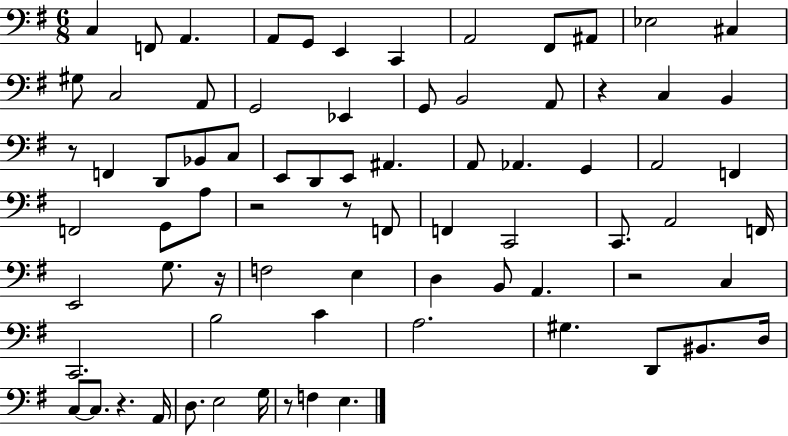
{
  \clef bass
  \numericTimeSignature
  \time 6/8
  \key g \major
  c4 f,8 a,4. | a,8 g,8 e,4 c,4 | a,2 fis,8 ais,8 | ees2 cis4 | \break gis8 c2 a,8 | g,2 ees,4 | g,8 b,2 a,8 | r4 c4 b,4 | \break r8 f,4 d,8 bes,8 c8 | e,8 d,8 e,8 ais,4. | a,8 aes,4. g,4 | a,2 f,4 | \break f,2 g,8 a8 | r2 r8 f,8 | f,4 c,2 | c,8. a,2 f,16 | \break e,2 g8. r16 | f2 e4 | d4 b,8 a,4. | r2 c4 | \break c,2. | b2 c'4 | a2. | gis4. d,8 bis,8. d16 | \break c8~ c8. r4. a,16 | d8. e2 g16 | r8 f4 e4. | \bar "|."
}